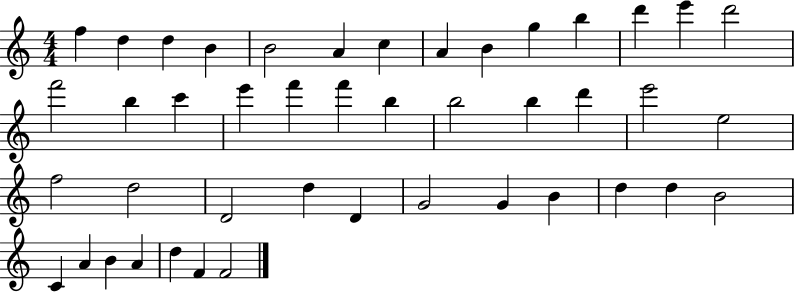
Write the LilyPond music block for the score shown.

{
  \clef treble
  \numericTimeSignature
  \time 4/4
  \key c \major
  f''4 d''4 d''4 b'4 | b'2 a'4 c''4 | a'4 b'4 g''4 b''4 | d'''4 e'''4 d'''2 | \break f'''2 b''4 c'''4 | e'''4 f'''4 f'''4 b''4 | b''2 b''4 d'''4 | e'''2 e''2 | \break f''2 d''2 | d'2 d''4 d'4 | g'2 g'4 b'4 | d''4 d''4 b'2 | \break c'4 a'4 b'4 a'4 | d''4 f'4 f'2 | \bar "|."
}